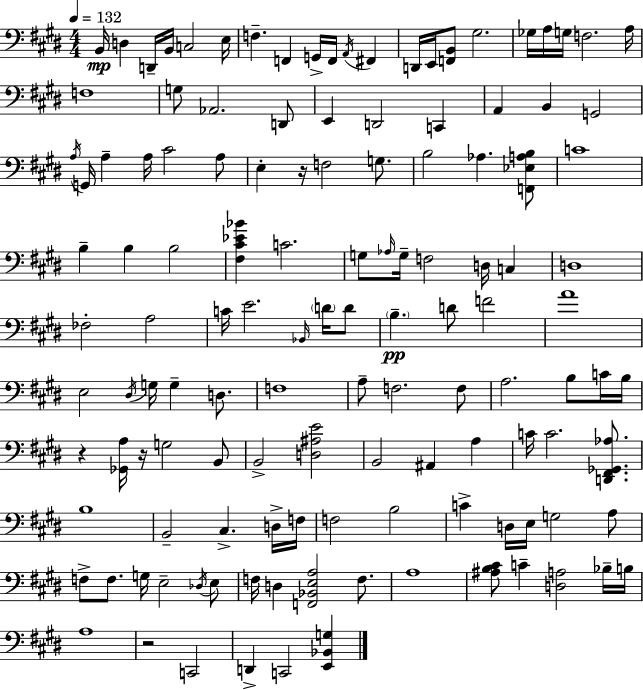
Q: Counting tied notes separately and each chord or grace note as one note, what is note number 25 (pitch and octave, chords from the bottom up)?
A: D2